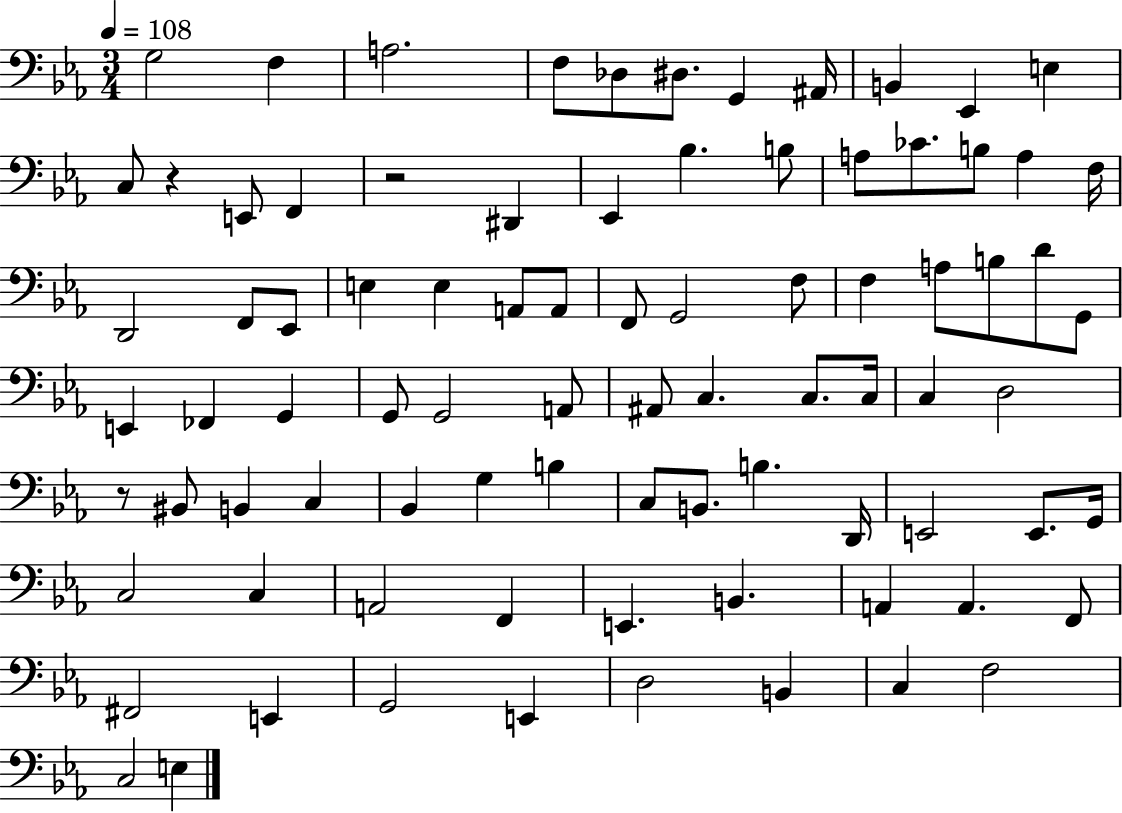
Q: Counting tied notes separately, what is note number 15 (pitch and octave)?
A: D#2